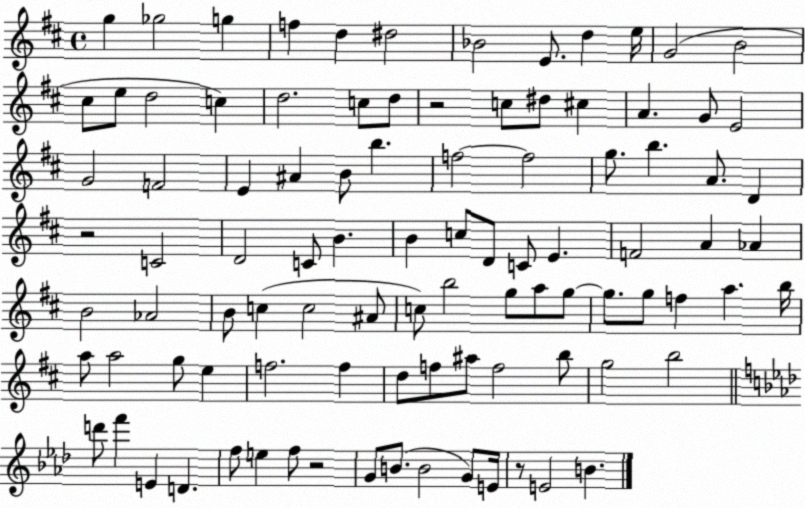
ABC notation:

X:1
T:
M:C
L:1/8
K:D
g2 _g4 =g2 | =f2 d2 ^d4 | _B4 E3/2 d2 e/2 | (G4 B4 |
c e d4 =c2) | d6 =c d | z4 =c ^d ^c2 | A3 G E4 |
G4 =F4 | E2 ^A2 B b3 | =f4- =f4 | g3/2 b3 A3/2 D2 |
z4 =C4 | D4 =C B3 | B2 =c D =C E3 | =F4 A2 _A2 |
B4 _A4 | B (=c2 =c4 ^A | =c) b4 g a g- | g3/2 g =f2 a3 b/2 |
a a4 g e2 | =f6 =f2 | d =f ^a =f4 b | g4 b4 ||
K:Fm
=d' f'2 =E2 =D3 | f =e2 f z4 | G (=B3/2 =B4 G) =E/2 | z =E4 =B3 |]